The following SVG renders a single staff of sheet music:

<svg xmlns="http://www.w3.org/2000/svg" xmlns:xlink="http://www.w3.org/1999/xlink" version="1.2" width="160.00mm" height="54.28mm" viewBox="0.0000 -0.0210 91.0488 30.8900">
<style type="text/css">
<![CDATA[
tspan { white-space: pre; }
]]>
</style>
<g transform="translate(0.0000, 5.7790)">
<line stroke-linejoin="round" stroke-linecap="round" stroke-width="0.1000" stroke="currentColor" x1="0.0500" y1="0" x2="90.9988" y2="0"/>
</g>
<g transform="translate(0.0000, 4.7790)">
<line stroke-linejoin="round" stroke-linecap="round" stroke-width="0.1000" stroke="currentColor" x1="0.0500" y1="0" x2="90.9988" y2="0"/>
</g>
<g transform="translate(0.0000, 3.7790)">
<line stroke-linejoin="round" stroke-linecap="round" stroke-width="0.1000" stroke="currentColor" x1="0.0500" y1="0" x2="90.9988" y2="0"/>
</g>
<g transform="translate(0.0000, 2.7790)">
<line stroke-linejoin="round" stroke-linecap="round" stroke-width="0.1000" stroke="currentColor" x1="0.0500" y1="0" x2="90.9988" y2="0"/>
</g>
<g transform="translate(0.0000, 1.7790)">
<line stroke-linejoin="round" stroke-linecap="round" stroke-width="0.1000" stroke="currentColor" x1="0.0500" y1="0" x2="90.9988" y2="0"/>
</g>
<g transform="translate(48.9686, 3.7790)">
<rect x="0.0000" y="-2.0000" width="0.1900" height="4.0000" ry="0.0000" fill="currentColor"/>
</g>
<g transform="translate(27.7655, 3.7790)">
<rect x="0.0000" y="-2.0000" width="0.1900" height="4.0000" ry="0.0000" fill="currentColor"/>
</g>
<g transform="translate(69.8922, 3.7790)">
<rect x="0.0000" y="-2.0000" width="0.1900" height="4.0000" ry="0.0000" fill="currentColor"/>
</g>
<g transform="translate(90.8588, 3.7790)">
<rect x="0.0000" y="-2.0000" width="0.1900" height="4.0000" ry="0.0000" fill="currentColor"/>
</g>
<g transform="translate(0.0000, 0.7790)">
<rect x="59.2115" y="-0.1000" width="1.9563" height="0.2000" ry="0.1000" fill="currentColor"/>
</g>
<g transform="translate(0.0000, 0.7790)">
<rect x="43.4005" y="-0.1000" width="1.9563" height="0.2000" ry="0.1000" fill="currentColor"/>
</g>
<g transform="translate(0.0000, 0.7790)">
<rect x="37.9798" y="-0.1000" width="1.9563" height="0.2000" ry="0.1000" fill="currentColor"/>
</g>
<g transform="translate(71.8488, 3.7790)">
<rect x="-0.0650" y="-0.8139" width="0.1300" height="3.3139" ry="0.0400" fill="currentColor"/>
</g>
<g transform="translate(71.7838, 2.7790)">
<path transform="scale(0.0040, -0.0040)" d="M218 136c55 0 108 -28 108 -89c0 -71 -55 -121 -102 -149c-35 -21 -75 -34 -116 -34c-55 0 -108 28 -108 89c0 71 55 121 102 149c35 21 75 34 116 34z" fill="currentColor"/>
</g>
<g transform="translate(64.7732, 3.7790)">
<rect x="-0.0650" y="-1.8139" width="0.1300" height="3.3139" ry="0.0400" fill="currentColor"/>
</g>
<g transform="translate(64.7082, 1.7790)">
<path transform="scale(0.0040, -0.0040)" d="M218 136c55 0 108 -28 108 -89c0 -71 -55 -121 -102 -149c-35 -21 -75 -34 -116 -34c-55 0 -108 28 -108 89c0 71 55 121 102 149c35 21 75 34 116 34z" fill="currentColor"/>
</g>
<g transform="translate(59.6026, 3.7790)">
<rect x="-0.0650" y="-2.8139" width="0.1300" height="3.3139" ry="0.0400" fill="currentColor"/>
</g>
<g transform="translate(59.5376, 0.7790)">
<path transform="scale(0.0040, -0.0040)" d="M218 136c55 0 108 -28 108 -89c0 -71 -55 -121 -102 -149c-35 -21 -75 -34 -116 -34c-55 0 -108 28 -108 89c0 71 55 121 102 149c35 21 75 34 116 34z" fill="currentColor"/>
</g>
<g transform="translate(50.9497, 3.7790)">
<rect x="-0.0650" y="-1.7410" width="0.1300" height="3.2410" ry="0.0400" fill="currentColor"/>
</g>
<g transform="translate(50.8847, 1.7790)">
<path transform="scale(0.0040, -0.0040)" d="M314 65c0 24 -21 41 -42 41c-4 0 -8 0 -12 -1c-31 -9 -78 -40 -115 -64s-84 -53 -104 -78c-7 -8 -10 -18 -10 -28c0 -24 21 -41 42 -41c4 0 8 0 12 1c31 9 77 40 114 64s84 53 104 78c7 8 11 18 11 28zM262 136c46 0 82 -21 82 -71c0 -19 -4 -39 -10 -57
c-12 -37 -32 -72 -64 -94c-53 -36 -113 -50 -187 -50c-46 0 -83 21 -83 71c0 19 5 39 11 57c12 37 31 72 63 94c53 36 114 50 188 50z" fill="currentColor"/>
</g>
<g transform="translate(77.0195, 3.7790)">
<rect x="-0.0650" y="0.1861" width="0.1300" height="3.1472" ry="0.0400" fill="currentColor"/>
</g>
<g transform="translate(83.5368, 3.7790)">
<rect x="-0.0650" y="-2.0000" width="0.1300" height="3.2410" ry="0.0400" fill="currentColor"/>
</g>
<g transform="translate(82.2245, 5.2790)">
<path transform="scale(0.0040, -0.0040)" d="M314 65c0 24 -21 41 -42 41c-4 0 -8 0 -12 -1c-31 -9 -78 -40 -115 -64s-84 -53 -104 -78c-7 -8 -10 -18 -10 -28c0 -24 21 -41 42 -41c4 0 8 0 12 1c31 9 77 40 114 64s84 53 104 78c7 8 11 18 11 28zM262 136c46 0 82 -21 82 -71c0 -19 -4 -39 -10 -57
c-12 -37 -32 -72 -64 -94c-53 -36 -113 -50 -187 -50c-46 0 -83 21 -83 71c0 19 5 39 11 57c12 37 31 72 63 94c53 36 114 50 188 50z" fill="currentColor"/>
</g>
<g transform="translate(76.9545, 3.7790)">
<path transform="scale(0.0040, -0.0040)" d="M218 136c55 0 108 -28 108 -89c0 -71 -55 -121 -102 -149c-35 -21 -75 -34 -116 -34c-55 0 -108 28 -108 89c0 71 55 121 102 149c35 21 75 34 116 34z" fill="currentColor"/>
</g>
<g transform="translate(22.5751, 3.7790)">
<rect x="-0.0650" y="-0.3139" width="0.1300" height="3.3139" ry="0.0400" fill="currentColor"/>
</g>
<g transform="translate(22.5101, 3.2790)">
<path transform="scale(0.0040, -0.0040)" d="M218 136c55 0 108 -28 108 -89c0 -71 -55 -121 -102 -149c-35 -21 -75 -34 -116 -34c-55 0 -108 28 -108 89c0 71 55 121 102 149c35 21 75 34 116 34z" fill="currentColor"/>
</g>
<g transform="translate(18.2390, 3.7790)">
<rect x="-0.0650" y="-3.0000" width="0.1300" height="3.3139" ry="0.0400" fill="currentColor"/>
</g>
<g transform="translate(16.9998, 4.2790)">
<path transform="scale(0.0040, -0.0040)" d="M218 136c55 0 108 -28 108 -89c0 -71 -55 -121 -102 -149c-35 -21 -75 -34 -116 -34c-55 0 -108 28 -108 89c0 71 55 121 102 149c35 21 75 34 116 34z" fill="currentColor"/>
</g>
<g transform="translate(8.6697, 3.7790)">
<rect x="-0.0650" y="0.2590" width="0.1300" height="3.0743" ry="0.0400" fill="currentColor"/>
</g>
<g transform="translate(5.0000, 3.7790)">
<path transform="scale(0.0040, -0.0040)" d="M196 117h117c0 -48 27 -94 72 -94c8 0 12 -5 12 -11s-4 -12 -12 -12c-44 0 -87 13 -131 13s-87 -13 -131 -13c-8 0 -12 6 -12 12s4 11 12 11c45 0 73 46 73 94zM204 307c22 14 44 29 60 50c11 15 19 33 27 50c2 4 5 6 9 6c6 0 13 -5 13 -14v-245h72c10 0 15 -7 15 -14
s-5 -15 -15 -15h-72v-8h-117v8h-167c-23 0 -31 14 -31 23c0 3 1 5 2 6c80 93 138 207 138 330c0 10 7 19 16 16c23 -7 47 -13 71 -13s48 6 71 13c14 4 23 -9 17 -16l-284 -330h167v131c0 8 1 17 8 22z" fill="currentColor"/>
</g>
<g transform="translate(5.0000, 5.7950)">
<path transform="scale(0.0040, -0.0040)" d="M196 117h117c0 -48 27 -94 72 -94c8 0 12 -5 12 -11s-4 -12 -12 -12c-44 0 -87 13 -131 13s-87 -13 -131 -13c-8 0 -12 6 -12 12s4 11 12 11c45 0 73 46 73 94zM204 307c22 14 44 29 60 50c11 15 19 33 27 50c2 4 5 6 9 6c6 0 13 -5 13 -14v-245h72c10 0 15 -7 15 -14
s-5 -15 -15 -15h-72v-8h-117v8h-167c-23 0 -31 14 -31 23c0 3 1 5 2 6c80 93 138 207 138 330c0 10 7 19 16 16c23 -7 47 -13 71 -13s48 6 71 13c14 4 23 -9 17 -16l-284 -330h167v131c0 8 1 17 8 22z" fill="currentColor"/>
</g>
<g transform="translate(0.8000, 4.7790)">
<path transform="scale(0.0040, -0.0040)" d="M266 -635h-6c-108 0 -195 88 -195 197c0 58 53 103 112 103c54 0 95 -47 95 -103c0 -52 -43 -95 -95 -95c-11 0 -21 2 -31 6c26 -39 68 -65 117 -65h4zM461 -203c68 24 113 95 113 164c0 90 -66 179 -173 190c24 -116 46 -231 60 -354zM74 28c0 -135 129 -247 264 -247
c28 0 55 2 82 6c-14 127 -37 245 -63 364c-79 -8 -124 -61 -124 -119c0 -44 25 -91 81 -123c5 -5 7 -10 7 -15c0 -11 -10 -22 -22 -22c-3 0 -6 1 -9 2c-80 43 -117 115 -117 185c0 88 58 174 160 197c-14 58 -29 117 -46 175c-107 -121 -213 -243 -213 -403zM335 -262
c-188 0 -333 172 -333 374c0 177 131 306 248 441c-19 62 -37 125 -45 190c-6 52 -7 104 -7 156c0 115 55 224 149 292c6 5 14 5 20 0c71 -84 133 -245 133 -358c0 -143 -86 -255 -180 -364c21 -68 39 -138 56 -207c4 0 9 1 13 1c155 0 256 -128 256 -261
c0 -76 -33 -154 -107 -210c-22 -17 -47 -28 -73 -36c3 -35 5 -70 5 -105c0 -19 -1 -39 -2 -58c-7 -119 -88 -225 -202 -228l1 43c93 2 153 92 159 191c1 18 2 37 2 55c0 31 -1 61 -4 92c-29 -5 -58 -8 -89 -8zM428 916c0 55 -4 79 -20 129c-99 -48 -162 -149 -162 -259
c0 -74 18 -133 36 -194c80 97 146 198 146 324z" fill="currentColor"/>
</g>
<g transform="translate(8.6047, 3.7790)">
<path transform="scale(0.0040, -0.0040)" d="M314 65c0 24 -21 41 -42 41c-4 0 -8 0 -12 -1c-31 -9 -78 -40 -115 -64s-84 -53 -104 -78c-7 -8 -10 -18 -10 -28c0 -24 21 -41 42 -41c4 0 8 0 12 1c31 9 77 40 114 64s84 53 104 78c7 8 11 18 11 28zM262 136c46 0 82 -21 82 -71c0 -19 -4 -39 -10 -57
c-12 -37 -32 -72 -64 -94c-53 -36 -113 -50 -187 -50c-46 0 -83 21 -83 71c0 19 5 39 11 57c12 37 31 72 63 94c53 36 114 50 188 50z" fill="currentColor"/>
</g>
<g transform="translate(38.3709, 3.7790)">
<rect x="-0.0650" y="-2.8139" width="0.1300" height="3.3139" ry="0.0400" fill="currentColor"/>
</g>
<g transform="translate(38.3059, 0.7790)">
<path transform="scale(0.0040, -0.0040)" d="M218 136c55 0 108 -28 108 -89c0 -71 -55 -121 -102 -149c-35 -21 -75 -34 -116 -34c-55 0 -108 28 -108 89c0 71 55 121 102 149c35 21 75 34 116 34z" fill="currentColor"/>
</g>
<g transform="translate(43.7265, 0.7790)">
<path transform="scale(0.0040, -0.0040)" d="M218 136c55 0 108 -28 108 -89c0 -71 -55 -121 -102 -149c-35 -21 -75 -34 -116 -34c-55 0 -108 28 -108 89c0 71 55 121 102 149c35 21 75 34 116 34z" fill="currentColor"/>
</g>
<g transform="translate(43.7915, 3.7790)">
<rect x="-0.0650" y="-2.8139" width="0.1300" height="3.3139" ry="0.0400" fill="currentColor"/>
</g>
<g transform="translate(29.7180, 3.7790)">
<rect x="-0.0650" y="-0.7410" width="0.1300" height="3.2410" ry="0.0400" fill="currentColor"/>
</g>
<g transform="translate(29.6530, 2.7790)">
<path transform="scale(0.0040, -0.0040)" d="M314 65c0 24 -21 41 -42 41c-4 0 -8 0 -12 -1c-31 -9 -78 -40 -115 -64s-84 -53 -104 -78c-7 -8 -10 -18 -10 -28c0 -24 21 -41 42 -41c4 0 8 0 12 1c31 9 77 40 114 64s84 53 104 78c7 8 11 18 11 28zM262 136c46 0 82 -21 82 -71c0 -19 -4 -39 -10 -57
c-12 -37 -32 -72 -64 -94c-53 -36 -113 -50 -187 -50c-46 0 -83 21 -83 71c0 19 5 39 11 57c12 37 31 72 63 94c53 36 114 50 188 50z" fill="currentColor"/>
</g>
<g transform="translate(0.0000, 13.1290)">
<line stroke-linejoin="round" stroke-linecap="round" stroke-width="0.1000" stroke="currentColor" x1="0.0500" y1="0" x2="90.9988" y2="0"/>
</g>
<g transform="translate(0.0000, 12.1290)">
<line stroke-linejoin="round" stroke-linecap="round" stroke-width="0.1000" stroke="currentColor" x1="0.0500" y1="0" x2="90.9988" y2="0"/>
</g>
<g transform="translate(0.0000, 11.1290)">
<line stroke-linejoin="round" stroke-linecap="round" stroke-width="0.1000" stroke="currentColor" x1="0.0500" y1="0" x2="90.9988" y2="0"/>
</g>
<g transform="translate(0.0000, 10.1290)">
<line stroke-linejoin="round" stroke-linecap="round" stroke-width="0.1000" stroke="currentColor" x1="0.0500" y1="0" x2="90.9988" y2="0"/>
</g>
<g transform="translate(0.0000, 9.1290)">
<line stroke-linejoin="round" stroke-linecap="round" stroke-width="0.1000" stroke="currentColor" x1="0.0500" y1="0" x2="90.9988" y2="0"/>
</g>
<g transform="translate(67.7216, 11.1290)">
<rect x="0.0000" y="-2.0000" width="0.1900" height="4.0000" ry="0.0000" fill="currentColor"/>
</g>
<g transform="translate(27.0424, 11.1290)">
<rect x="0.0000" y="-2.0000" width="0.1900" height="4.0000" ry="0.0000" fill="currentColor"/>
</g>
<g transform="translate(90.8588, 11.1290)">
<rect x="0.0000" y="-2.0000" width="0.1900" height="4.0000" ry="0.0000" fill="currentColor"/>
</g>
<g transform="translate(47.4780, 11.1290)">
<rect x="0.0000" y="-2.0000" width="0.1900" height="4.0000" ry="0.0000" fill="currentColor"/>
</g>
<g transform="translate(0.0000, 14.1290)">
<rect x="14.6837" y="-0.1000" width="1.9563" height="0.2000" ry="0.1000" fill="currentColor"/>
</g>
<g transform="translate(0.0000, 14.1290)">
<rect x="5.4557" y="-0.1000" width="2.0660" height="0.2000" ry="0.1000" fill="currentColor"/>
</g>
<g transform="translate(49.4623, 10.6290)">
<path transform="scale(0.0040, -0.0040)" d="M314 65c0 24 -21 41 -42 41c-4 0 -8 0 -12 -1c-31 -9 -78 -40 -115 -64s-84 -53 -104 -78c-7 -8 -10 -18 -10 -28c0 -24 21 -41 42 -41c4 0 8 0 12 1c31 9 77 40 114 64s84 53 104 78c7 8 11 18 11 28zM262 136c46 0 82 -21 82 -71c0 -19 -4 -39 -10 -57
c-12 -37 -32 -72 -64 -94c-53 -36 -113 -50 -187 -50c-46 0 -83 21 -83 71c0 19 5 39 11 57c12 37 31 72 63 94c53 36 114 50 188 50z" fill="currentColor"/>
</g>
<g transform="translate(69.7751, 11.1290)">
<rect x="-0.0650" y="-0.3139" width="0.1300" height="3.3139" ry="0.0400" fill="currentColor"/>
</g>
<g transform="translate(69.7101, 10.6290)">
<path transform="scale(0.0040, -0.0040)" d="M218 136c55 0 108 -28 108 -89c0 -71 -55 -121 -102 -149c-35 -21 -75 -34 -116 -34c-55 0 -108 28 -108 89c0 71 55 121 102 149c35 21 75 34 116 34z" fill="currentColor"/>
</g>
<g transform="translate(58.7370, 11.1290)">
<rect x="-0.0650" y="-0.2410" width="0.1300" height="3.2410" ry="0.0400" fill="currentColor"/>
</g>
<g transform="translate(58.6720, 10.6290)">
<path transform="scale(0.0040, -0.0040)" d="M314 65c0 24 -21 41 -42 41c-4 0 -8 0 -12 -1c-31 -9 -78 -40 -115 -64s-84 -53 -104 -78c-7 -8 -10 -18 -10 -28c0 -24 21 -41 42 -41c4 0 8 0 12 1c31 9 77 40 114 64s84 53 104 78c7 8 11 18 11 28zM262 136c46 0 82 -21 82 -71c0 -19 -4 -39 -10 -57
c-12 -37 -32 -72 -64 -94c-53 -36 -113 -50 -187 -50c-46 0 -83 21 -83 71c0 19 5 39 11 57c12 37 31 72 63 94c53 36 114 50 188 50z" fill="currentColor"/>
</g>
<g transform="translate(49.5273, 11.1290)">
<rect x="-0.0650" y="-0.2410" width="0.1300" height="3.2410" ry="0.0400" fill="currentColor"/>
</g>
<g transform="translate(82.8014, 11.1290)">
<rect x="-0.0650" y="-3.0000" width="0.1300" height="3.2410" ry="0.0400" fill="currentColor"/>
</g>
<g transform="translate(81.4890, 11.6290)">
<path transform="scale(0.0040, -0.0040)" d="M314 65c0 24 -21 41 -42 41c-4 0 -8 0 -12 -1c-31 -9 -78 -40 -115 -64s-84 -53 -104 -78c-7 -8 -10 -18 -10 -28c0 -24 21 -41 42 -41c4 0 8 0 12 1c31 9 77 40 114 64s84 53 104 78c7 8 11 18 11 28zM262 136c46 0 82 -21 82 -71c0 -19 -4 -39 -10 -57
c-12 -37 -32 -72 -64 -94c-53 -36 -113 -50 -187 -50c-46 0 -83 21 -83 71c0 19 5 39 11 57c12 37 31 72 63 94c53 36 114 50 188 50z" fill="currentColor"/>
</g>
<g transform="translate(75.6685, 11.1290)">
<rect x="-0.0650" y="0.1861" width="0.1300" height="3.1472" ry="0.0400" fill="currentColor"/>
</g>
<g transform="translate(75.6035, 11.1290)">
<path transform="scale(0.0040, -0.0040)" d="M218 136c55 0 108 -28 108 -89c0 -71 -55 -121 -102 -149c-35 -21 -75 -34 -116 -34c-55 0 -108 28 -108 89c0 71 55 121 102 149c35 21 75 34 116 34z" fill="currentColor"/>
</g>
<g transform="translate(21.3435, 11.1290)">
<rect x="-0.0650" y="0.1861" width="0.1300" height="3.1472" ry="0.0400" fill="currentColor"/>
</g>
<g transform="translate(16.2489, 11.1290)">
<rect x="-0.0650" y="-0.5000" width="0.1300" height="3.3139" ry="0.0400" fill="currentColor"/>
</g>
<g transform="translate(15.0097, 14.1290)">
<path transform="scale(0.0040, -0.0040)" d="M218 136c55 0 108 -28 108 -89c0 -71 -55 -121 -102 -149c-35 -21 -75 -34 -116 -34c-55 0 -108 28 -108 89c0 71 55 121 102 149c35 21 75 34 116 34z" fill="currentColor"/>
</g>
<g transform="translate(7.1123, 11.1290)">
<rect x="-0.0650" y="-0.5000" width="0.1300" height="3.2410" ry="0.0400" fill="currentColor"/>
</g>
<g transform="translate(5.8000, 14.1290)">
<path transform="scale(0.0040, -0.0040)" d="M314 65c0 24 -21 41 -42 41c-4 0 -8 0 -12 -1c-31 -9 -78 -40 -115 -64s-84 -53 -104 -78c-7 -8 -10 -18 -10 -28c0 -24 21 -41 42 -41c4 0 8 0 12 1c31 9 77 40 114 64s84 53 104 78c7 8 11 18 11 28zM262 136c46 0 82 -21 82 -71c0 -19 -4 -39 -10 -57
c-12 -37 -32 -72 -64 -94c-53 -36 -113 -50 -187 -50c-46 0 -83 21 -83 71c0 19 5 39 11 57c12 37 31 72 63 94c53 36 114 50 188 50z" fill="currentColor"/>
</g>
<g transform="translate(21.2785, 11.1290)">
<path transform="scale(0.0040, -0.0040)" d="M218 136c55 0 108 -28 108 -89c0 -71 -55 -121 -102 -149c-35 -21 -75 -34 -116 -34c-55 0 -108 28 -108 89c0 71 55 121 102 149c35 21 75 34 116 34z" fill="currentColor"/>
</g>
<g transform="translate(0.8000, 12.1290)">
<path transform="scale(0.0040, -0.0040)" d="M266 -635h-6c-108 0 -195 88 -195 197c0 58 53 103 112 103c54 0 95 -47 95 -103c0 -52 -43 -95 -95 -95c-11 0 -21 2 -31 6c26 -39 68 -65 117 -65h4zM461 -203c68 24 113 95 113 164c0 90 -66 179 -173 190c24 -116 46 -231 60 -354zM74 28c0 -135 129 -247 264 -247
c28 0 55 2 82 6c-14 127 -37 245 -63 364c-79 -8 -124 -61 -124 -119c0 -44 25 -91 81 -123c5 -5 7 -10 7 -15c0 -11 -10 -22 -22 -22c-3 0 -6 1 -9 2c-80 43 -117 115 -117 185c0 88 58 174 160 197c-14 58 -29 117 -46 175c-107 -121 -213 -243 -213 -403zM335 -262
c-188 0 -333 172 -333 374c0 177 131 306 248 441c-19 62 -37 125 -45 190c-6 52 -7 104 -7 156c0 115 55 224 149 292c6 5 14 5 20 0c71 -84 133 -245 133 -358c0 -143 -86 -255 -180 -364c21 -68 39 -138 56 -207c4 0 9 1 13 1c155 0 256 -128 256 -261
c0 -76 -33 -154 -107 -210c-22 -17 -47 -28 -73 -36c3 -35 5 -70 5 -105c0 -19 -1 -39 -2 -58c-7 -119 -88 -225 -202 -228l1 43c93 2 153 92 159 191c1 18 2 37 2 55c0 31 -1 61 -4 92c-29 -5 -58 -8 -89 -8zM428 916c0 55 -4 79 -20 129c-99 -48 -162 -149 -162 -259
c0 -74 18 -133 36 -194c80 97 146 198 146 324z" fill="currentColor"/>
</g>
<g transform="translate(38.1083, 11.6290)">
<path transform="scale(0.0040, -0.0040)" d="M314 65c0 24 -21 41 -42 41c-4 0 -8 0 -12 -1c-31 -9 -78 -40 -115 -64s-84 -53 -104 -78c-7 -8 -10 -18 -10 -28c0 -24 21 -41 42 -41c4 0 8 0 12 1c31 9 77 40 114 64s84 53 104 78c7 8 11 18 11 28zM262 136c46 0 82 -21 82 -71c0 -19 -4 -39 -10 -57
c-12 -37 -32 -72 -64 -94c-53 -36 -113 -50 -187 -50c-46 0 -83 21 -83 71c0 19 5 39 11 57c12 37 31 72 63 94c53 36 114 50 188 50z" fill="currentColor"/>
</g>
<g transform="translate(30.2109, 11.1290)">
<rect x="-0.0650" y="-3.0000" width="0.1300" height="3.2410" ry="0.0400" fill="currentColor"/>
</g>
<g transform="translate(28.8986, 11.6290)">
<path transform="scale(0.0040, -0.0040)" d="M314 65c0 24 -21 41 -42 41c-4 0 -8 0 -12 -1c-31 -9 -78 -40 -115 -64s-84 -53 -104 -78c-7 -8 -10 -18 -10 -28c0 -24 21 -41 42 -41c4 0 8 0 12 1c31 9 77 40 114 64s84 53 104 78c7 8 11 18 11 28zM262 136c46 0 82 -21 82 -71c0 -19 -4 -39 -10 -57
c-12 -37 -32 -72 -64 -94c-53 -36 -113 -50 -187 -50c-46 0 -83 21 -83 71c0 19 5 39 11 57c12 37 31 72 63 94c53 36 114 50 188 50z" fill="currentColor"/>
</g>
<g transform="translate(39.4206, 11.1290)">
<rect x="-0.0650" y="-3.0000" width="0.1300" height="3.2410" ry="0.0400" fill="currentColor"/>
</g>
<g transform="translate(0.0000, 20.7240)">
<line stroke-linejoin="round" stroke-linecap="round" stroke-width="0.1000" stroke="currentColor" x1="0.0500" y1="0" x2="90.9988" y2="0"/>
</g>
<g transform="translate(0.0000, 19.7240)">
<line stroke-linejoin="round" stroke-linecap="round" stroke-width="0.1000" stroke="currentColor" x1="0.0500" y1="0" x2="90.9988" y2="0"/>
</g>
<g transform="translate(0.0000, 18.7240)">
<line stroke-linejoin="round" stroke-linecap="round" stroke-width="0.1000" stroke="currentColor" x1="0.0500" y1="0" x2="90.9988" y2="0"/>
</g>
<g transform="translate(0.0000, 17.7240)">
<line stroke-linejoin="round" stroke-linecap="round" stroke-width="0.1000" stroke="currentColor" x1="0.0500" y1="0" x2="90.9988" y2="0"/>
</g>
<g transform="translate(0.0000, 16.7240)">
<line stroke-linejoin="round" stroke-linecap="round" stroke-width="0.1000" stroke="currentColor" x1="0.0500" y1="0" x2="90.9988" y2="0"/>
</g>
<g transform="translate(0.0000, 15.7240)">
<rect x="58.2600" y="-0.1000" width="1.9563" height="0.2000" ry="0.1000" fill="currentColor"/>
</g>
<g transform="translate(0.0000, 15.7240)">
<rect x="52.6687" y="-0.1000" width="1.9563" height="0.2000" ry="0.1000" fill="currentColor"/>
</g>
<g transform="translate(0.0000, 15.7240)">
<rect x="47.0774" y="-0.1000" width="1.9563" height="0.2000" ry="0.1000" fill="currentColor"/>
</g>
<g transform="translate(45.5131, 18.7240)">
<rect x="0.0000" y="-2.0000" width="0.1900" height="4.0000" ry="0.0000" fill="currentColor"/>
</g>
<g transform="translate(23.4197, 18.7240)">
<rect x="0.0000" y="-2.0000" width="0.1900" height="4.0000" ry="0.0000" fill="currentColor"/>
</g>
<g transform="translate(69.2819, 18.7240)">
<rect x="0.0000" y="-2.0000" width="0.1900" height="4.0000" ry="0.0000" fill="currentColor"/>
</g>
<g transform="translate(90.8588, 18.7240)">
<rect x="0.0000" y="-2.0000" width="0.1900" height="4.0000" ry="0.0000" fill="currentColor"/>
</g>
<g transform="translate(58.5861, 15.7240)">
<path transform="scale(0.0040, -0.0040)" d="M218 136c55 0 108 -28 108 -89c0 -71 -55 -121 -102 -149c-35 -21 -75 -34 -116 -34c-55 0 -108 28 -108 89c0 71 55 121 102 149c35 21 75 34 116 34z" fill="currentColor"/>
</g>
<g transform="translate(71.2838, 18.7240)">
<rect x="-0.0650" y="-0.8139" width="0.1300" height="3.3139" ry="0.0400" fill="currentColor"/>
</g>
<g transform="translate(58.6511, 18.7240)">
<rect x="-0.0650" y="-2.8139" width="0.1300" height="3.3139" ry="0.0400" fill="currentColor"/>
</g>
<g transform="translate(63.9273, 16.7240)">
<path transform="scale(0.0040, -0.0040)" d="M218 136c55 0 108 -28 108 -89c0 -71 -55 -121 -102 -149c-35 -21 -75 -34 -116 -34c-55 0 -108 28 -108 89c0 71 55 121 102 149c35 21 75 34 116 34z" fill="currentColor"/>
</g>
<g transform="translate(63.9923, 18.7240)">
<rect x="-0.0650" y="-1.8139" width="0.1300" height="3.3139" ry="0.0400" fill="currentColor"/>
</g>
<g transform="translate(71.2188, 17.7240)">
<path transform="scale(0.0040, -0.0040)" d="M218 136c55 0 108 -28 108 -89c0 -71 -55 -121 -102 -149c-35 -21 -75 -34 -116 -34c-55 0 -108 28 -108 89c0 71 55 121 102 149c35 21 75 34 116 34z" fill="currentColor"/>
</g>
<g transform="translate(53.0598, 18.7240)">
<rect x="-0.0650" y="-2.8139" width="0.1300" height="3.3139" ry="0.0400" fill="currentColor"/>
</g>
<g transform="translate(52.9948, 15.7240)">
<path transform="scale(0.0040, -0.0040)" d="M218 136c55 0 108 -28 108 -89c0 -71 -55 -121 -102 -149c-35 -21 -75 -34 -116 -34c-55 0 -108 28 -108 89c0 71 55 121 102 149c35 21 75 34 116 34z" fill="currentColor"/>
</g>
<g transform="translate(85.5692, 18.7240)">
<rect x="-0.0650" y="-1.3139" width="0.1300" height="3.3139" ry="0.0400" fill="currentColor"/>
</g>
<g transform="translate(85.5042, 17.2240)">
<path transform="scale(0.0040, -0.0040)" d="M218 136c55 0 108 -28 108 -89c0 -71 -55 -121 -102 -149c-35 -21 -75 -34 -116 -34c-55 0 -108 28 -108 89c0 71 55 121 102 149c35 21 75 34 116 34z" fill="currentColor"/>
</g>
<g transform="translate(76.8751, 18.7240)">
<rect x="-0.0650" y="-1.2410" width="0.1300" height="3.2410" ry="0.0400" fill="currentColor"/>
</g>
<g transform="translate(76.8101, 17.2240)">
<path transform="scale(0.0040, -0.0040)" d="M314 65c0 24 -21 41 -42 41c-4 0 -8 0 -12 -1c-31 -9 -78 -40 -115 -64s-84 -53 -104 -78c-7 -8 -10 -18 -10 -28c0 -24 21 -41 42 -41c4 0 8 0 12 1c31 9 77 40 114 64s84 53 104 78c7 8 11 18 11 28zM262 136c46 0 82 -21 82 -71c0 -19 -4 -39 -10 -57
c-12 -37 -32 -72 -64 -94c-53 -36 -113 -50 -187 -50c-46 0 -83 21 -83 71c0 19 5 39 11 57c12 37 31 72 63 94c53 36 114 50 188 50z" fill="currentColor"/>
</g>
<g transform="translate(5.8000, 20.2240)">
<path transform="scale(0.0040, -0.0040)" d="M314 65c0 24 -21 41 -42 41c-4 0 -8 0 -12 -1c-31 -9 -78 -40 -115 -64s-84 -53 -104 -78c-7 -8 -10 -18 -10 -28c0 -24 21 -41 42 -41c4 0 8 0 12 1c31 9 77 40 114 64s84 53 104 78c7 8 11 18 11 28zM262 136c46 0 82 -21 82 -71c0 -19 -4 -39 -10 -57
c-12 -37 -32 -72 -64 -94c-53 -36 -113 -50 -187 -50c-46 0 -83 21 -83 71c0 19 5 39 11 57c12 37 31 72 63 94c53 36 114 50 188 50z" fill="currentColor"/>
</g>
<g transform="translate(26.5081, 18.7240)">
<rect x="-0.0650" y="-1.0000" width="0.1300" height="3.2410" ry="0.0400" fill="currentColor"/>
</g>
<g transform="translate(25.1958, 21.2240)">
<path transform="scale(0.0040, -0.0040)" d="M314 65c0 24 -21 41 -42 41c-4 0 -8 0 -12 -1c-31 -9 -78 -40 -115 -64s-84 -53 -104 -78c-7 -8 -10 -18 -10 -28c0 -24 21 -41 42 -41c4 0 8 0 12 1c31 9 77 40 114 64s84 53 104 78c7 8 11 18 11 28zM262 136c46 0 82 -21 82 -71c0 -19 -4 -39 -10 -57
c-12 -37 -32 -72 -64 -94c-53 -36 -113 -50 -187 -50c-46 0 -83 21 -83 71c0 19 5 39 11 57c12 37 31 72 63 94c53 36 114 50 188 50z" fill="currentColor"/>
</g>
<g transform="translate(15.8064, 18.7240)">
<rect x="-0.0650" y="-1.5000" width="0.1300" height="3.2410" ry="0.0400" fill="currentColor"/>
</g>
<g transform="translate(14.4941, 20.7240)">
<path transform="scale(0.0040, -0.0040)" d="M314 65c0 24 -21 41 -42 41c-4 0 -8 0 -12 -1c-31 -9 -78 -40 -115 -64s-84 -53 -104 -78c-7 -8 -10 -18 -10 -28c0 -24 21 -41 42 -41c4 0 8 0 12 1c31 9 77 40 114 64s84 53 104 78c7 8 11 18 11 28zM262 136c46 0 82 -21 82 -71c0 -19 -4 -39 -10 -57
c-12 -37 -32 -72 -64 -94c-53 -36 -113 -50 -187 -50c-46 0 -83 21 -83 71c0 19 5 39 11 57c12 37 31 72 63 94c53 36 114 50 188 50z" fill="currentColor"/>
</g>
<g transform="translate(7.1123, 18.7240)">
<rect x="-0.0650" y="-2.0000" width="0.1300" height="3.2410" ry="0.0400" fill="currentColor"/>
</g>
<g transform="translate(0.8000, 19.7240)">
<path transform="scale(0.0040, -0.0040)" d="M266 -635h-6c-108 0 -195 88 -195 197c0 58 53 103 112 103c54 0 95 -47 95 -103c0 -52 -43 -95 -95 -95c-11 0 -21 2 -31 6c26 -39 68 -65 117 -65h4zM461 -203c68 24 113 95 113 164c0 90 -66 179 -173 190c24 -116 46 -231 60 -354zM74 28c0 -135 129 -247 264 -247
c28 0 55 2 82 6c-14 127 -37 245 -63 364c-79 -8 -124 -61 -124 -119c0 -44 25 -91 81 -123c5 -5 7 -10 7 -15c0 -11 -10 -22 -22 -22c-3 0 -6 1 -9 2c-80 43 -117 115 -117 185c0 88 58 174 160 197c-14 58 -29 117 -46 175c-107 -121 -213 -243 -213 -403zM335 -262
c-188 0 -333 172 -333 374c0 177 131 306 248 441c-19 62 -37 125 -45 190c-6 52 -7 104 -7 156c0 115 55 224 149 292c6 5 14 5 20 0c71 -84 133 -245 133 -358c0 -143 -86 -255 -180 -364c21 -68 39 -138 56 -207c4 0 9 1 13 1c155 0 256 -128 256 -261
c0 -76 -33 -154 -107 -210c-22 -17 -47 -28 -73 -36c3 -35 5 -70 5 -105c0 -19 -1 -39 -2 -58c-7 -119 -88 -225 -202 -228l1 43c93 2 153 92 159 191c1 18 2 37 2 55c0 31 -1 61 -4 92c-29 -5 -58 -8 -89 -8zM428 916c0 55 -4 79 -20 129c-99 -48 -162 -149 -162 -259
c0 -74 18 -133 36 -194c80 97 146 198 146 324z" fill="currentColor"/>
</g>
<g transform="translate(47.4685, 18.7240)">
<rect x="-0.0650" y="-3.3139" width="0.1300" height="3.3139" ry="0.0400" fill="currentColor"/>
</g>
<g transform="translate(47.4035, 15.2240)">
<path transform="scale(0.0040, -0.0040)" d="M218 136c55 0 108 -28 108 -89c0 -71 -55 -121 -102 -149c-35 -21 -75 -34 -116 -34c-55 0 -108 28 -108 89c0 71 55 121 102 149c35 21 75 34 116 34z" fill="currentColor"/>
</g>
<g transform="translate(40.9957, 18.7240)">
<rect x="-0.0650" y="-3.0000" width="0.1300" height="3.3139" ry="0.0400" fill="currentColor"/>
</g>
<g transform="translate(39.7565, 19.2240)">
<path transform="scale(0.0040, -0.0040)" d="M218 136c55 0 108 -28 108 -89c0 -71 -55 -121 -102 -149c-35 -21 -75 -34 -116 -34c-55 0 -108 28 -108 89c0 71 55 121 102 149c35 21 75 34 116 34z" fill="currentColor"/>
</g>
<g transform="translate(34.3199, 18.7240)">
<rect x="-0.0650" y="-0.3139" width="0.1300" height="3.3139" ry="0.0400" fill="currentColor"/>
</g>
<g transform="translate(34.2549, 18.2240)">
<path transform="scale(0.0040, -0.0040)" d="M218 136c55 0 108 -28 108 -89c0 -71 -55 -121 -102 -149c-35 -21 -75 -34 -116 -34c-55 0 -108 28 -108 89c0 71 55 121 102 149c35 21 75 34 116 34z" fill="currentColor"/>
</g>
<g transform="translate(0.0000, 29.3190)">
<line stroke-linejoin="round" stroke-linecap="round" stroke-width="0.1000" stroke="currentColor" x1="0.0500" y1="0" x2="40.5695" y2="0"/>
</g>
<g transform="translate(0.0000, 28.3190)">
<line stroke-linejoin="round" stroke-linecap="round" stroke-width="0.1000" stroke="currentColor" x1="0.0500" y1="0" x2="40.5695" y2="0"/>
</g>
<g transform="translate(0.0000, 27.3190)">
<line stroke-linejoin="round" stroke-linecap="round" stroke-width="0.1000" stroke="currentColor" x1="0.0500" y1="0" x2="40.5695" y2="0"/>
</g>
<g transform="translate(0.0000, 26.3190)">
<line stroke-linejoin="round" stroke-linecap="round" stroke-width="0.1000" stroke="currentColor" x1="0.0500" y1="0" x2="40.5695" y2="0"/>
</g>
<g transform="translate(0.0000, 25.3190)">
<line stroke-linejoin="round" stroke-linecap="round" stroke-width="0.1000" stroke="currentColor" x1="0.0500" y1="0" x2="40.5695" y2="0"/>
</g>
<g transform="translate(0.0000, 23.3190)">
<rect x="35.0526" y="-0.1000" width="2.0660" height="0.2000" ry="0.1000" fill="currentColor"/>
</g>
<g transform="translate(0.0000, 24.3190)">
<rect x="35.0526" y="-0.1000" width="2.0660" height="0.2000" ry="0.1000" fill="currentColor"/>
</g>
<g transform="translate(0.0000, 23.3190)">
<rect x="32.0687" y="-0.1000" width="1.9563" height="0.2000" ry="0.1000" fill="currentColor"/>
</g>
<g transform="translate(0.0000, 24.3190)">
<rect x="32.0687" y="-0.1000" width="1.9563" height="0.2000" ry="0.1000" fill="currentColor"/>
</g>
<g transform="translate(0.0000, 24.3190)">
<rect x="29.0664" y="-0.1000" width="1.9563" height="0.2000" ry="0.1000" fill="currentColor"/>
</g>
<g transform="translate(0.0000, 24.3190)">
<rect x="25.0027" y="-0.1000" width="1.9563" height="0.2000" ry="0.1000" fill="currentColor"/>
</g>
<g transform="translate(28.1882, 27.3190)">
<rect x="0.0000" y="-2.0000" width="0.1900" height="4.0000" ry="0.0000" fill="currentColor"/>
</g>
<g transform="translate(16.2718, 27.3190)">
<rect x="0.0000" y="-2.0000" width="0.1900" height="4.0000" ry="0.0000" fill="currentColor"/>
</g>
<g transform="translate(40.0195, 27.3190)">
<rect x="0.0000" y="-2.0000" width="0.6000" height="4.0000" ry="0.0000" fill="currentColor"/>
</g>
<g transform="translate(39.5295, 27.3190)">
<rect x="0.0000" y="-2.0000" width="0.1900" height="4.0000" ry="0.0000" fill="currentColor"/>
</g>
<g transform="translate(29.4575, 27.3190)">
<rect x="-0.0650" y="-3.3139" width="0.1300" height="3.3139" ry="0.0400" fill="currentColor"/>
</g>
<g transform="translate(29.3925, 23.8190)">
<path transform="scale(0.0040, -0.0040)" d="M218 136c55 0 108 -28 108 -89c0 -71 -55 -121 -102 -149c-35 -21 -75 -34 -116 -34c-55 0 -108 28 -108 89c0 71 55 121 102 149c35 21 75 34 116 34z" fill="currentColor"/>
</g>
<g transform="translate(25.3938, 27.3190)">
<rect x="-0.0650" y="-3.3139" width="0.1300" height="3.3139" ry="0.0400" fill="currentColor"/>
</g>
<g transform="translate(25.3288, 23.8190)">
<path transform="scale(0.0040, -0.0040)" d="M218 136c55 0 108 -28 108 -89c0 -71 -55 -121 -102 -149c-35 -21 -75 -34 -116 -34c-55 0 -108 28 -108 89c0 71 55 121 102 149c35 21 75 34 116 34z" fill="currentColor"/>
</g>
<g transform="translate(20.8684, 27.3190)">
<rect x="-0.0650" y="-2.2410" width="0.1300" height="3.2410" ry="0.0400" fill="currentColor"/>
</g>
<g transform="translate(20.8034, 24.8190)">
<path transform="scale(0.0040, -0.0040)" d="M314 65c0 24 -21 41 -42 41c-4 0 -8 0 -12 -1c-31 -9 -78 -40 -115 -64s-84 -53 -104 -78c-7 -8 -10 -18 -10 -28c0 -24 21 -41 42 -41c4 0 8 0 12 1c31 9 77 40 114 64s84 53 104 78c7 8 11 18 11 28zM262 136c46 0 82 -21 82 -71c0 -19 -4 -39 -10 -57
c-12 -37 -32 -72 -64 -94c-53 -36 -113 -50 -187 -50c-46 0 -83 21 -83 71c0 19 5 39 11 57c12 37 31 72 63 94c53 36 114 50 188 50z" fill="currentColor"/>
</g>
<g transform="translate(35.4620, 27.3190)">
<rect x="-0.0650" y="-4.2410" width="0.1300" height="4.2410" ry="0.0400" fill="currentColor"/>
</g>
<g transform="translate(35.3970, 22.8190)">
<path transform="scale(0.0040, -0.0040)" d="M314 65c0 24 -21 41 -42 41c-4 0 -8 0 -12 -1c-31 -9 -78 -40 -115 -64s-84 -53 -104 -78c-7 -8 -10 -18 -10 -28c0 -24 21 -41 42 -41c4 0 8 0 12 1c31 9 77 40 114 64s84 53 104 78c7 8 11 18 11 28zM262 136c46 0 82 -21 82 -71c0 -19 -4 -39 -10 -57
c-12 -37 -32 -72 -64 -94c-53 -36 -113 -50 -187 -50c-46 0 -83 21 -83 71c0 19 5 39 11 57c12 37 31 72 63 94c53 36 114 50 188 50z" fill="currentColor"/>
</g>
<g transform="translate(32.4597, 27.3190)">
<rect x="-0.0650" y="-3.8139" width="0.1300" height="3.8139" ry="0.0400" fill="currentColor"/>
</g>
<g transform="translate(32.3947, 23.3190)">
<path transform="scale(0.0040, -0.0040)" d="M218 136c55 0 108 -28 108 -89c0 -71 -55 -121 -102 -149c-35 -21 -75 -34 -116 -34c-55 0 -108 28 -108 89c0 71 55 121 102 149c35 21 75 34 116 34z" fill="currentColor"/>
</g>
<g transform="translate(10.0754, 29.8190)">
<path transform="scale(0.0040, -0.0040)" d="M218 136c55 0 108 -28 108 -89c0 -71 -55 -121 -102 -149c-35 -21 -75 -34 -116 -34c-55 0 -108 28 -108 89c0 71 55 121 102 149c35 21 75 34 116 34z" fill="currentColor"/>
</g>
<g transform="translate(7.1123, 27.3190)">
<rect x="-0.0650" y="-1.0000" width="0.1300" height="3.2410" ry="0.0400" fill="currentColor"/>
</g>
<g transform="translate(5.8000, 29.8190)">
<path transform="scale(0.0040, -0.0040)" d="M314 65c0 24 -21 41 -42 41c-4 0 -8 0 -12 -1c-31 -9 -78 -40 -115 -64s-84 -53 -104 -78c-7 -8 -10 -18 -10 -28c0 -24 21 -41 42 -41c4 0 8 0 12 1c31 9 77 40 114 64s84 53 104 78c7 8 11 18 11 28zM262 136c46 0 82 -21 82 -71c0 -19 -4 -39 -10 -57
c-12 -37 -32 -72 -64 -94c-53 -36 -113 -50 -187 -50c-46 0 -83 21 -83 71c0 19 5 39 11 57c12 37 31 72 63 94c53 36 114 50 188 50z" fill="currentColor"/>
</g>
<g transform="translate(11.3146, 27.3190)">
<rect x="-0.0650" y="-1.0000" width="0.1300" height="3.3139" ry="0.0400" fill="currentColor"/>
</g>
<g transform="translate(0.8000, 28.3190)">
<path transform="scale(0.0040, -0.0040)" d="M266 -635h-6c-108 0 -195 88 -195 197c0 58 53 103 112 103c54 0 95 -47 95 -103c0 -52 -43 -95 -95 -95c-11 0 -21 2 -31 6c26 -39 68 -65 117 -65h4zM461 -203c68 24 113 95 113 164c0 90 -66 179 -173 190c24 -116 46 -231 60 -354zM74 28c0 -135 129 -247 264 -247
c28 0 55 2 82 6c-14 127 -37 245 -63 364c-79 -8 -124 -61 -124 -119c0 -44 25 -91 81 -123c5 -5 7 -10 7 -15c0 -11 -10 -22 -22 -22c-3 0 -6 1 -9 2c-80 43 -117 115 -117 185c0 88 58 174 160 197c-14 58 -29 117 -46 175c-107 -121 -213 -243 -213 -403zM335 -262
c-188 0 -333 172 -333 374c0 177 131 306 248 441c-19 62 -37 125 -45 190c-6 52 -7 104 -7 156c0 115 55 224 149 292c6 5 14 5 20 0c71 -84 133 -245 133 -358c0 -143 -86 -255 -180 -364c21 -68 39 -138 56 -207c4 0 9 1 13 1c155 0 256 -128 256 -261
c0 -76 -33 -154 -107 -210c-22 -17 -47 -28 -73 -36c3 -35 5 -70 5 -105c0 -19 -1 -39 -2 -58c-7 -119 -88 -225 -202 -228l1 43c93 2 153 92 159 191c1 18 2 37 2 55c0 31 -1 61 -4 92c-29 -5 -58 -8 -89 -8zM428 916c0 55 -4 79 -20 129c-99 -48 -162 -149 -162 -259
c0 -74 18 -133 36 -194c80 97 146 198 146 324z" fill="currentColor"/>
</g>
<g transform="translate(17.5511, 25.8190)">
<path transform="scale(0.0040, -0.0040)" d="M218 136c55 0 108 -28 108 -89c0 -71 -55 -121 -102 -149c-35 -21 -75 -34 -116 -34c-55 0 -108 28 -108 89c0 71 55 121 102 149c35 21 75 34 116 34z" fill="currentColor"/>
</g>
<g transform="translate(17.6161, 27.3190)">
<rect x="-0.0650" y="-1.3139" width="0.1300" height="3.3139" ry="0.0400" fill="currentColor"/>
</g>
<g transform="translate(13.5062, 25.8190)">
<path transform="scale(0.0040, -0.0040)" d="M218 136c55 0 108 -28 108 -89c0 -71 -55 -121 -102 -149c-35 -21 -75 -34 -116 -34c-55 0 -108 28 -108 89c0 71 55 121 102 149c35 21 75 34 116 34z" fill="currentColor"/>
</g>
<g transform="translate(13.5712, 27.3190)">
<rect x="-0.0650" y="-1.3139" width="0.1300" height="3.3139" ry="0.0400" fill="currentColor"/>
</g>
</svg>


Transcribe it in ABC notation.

X:1
T:
M:4/4
L:1/8
K:C
B4 A2 c2 | d4 a2 a2 | f4 a2 f2 | d2 B2 F4 |
C4 C2 B2 | A4 A4 | c4 c4 | c2 B2 A4 |
F4 E4 | D4 c2 A2 | b2 a2 a2 f2 | d2 e4 e2 |
D4 D2 e2 | e2 g4 b2 | b2 c'2 d'4 |]